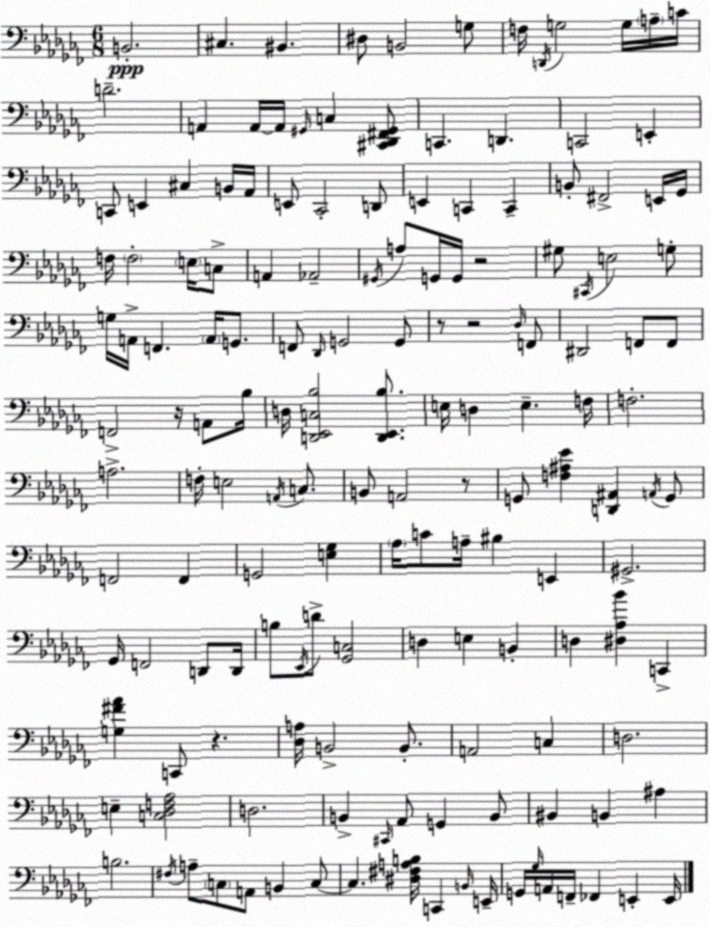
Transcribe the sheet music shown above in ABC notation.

X:1
T:
M:6/8
L:1/8
K:Abm clef=bass
!ppp!.=B,,6 | ^C,3 ^B,,3 | ^D, =B,,4 =G, | =F,/2 {/=D,,/2} =G,4 =G,/2 !tenuto!=A,/2 =C/2 |
!tenuto!=D6 | =A,,2 =A,,/2- =A,,/2 {^G,,/2} =C,2 [^C,,D,,^F,,^G,,] | =C,,3 =D,,3 | =C,,4 .=E,,2 |
=C,, =E,,2 ^C,2 =B,,/2 A,,/2 | =E,, .C,,4 =D,, | =E,,2 =C,,2 !tenuto!=C,,2 | .=B,, !accent!^F,,4 =E,,/2 G,,/2 |
=F,/2 .=F,4 =E,/2 !accent!=C, | =A,,2 !tenuto!_A,,4 | {/^G,,/2} =A, =G,,/2 =G,,/2 z4 | ^G, {/^C,,/2} =E,4 .=G, |
=G,/2 !accent!=A,,/2 =F,,3 =A,,/2 =G,,3/2 | =F,, {D,,/2} =G,,4 =G,, | z z4 {D,/2} =F,, | ^D,,4 =F,, =F,, |
!accent!=F,,4 z/2 =A,, B,/2 | =D,/2 [=D,,E,,=C,B,]4 [=D,,E,,B,]3/2 | =E,/2 =D,2 !tenuto!=E,3 =F,/2 | .=F,6 |
!accent!=A,6 | .=F,/2 =E,4 {/=A,,/2} =C,3/2 | =B,, =A,,4 z | =G,, [=F,^A,E]2 [=D,,^A,,]2 {/=A,,/2} =G,, |
=F,,4 =F,,2 | =G,,4 [=E,_G,]2 | A,/2 =C !tenuto!=A,/2 ^B,2 =E,,2 | !accent!^G,,6 |
G,,/2 =F,,4 =D,, =D,,/2 | =B, {/E,,/2} !accent!=D [G,,=C,]4 | =D,2 =E,2 .=B,,2 | =D,2 [^D,A,B]2 !accent!=C,,2 |
[=G,^FA]2 =C,, z3 | [D,=A,]/2 !accent!=B,,4 .=B,,3/2 | =A,,4 =C,2 | =D,6 |
!tenuto!=E,2 [=C,D,=F,A,]4 | =D,6 | !accent!=B,,2 {^C,,/2} A,, =G,,2 =B,, | ^B,,2 =B,,2 ^A,2 |
=B,6 | {/^F,/2} !tenuto!=A, =C, =A,, =B,,2 =C,- | =C,3 [^D,^F,=A,=B,]/2 =C,,2 {=B,,/2} !tenuto!=E,,/2 | =G,,/2 {_G,/2} =A,,/2 !tenuto!=F,,/2 _F,,2 .=E,,2 =E,,/2 |]